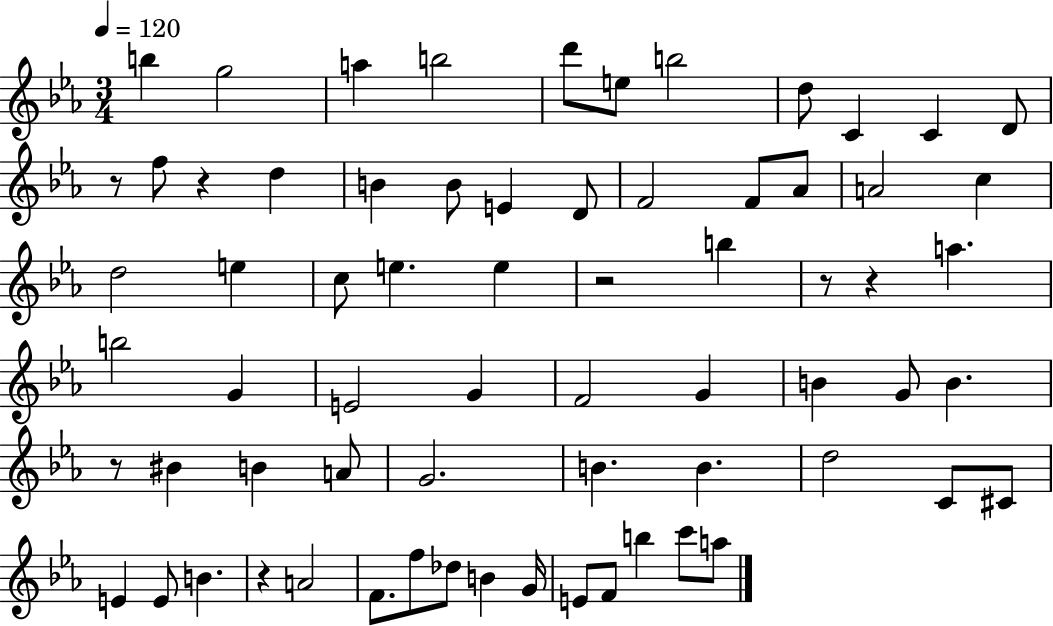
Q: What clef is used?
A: treble